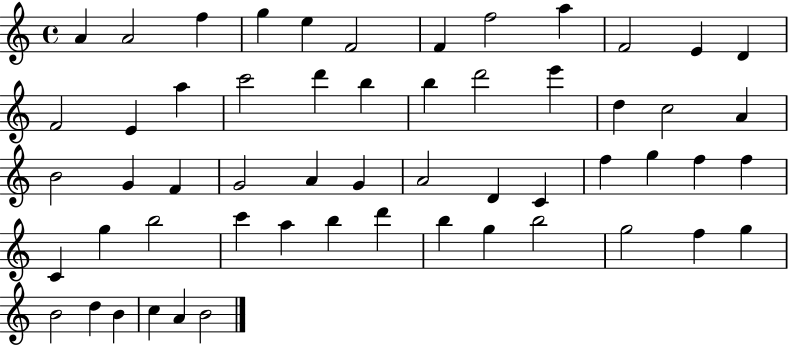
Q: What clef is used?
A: treble